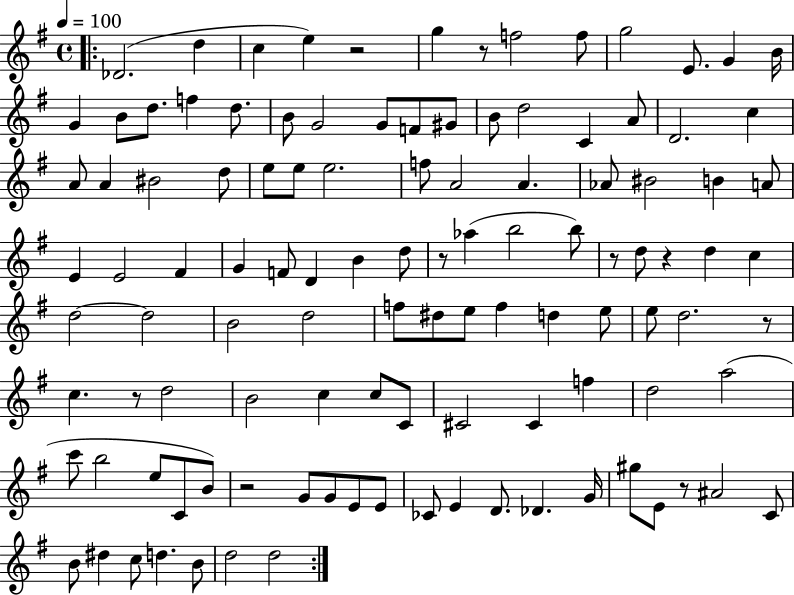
Db4/h. D5/q C5/q E5/q R/h G5/q R/e F5/h F5/e G5/h E4/e. G4/q B4/s G4/q B4/e D5/e. F5/q D5/e. B4/e G4/h G4/e F4/e G#4/e B4/e D5/h C4/q A4/e D4/h. C5/q A4/e A4/q B#4/h D5/e E5/e E5/e E5/h. F5/e A4/h A4/q. Ab4/e B#4/h B4/q A4/e E4/q E4/h F#4/q G4/q F4/e D4/q B4/q D5/e R/e Ab5/q B5/h B5/e R/e D5/e R/q D5/q C5/q D5/h D5/h B4/h D5/h F5/e D#5/e E5/e F5/q D5/q E5/e E5/e D5/h. R/e C5/q. R/e D5/h B4/h C5/q C5/e C4/e C#4/h C#4/q F5/q D5/h A5/h C6/e B5/h E5/e C4/e B4/e R/h G4/e G4/e E4/e E4/e Cb4/e E4/q D4/e. Db4/q. G4/s G#5/e E4/e R/e A#4/h C4/e B4/e D#5/q C5/e D5/q. B4/e D5/h D5/h